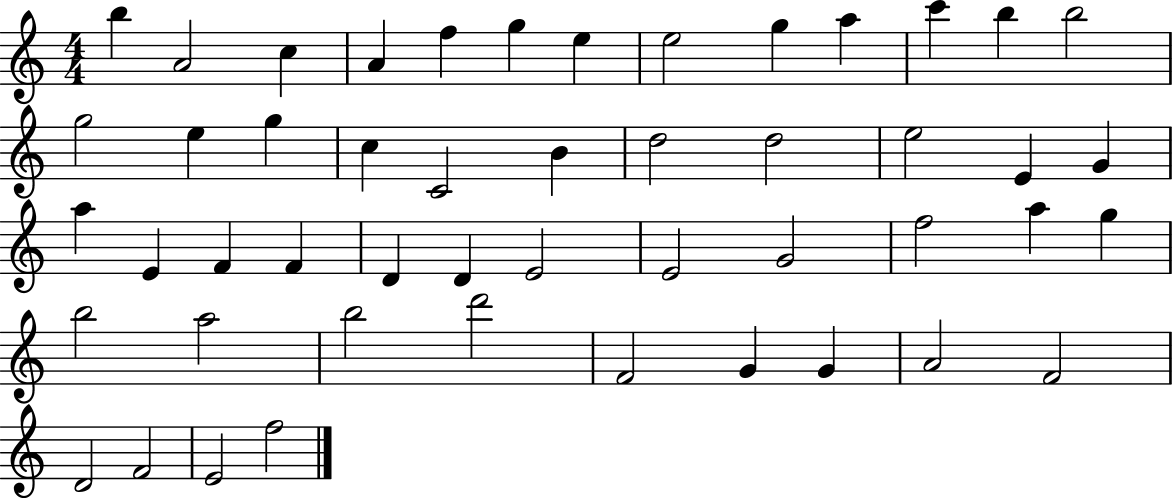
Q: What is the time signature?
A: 4/4